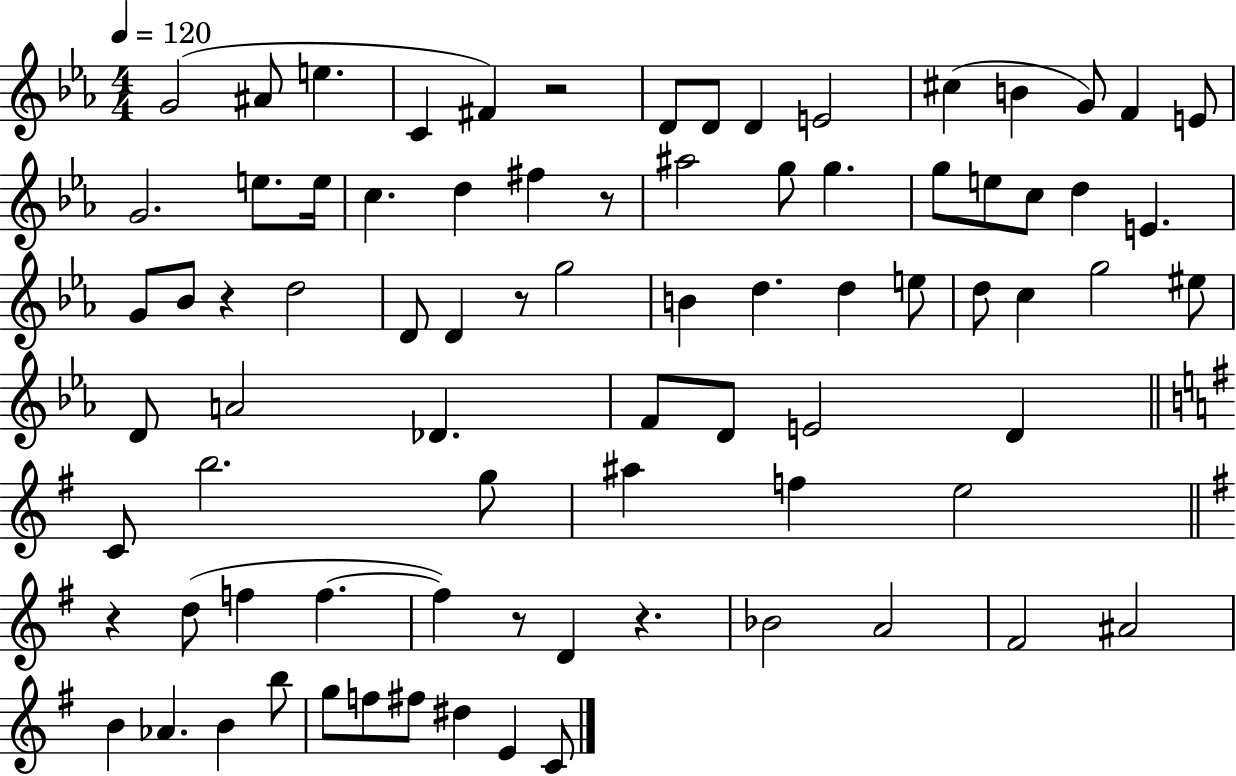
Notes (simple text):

G4/h A#4/e E5/q. C4/q F#4/q R/h D4/e D4/e D4/q E4/h C#5/q B4/q G4/e F4/q E4/e G4/h. E5/e. E5/s C5/q. D5/q F#5/q R/e A#5/h G5/e G5/q. G5/e E5/e C5/e D5/q E4/q. G4/e Bb4/e R/q D5/h D4/e D4/q R/e G5/h B4/q D5/q. D5/q E5/e D5/e C5/q G5/h E#5/e D4/e A4/h Db4/q. F4/e D4/e E4/h D4/q C4/e B5/h. G5/e A#5/q F5/q E5/h R/q D5/e F5/q F5/q. F5/q R/e D4/q R/q. Bb4/h A4/h F#4/h A#4/h B4/q Ab4/q. B4/q B5/e G5/e F5/e F#5/e D#5/q E4/q C4/e